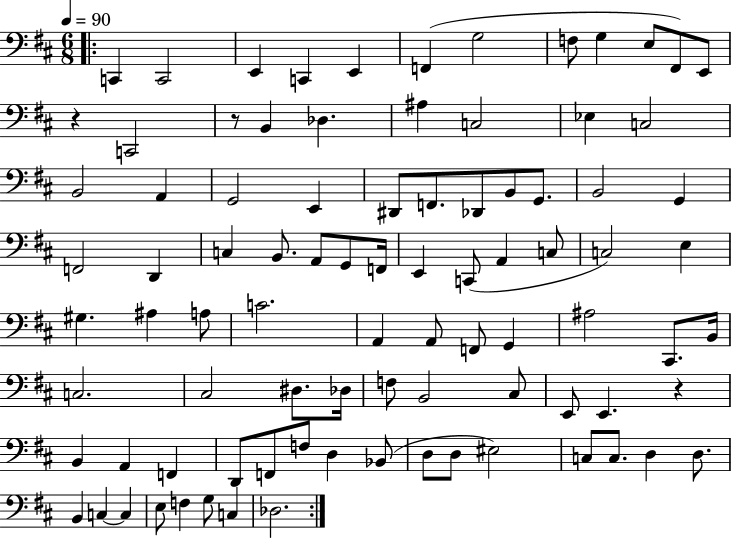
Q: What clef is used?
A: bass